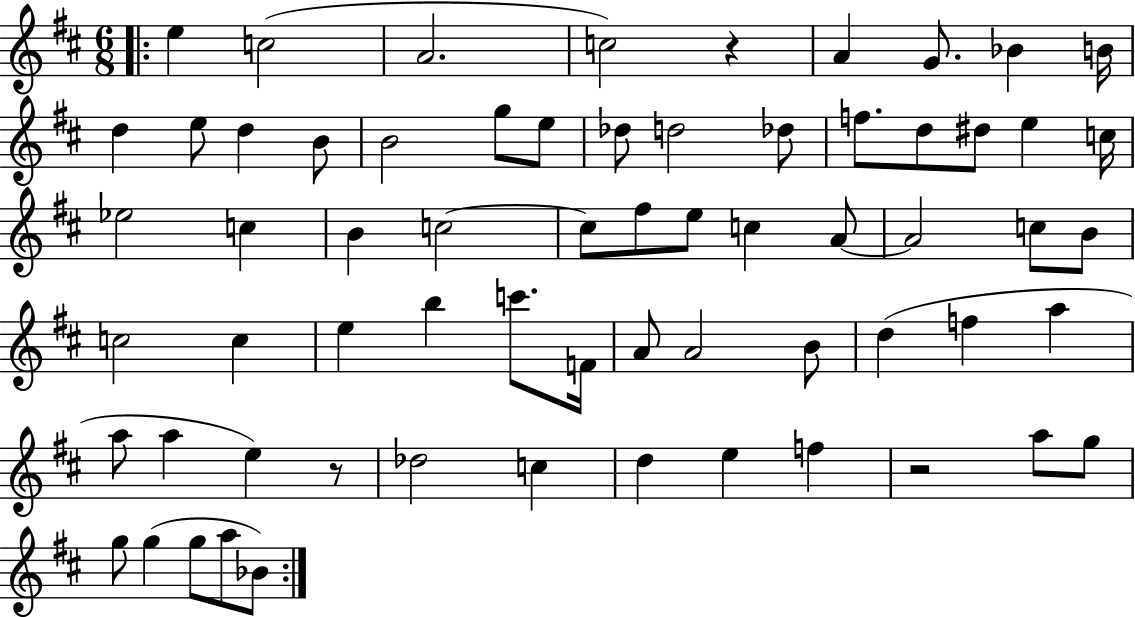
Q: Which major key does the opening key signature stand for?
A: D major